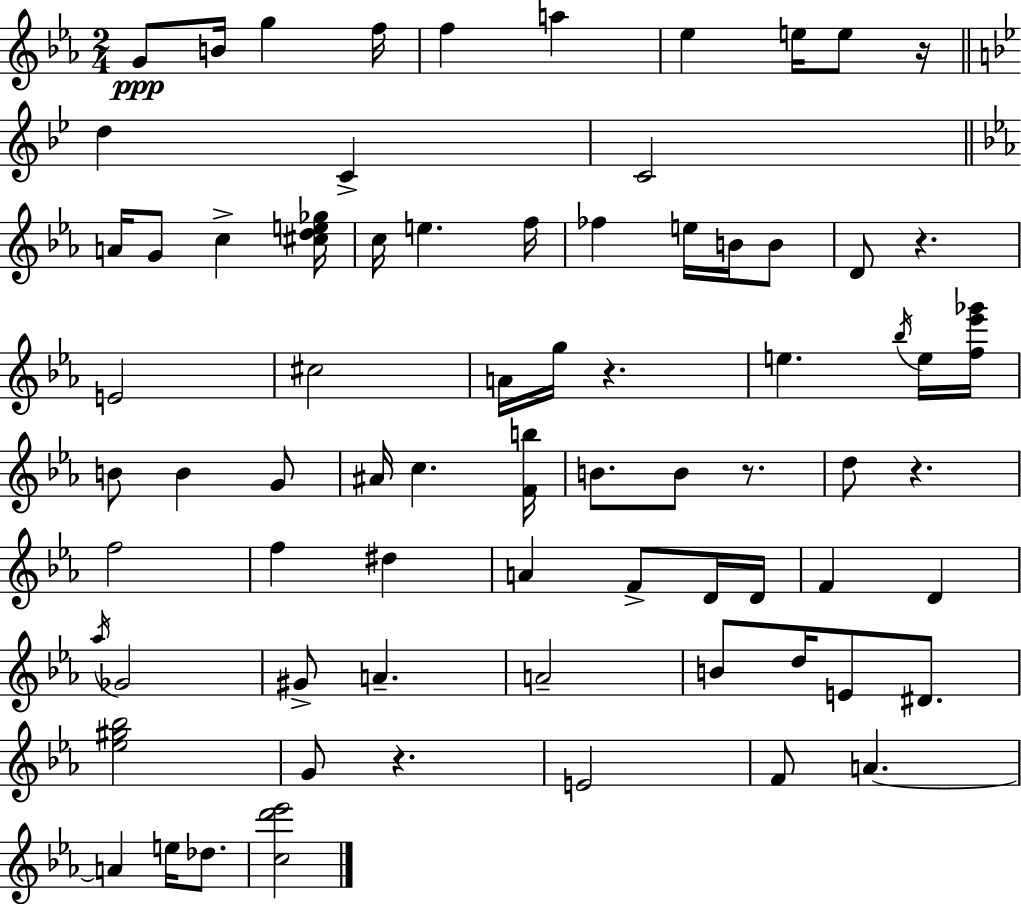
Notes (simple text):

G4/e B4/s G5/q F5/s F5/q A5/q Eb5/q E5/s E5/e R/s D5/q C4/q C4/h A4/s G4/e C5/q [C#5,D5,E5,Gb5]/s C5/s E5/q. F5/s Fb5/q E5/s B4/s B4/e D4/e R/q. E4/h C#5/h A4/s G5/s R/q. E5/q. {Bb5/s} E5/s [F5,Eb6,Gb6]/s B4/e B4/q G4/e A#4/s C5/q. [F4,B5]/s B4/e. B4/e R/e. D5/e R/q. F5/h F5/q D#5/q A4/q F4/e D4/s D4/s F4/q D4/q {Ab5/s} Gb4/h G#4/e A4/q. A4/h B4/e D5/s E4/e D#4/e. [Eb5,G#5,Bb5]/h G4/e R/q. E4/h F4/e A4/q. A4/q E5/s Db5/e. [C5,D6,Eb6]/h